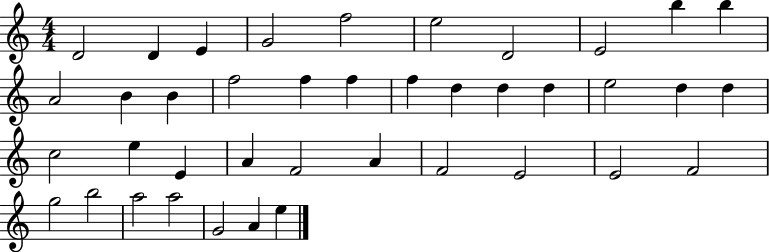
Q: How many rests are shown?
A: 0